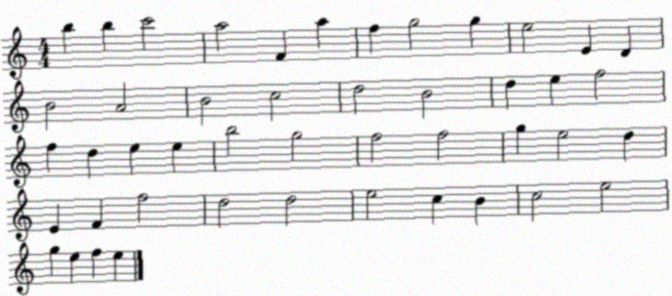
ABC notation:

X:1
T:
M:4/4
L:1/8
K:C
b2 b2 c'4 | a4 F2 a2 | f2 g4 g2 | e4 E2 D2 |
B4 A4 | B4 c4 | d4 B4 | d2 e2 f4 |
f2 d2 e2 e2 | b4 g4 | f4 f4 | g2 e4 d2 |
E2 F2 f4 | d4 d4 | e4 c2 B2 | c4 e4 |
g2 e2 f2 e2 |]